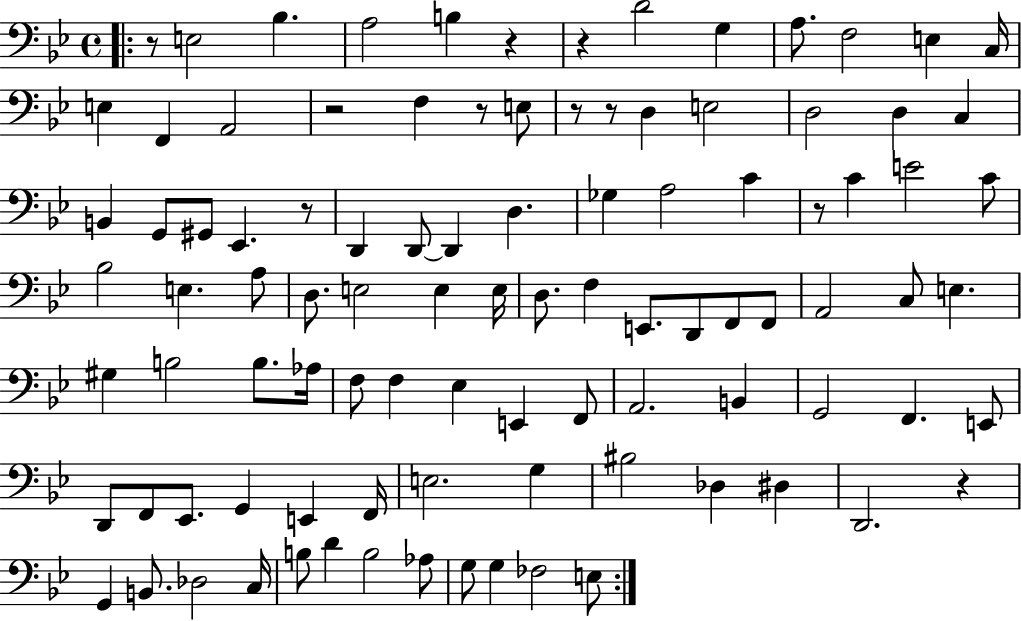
{
  \clef bass
  \time 4/4
  \defaultTimeSignature
  \key bes \major
  \repeat volta 2 { \bar ".|:" r8 e2 bes4. | a2 b4 r4 | r4 d'2 g4 | a8. f2 e4 c16 | \break e4 f,4 a,2 | r2 f4 r8 e8 | r8 r8 d4 e2 | d2 d4 c4 | \break b,4 g,8 gis,8 ees,4. r8 | d,4 d,8~ d,4 d4. | ges4 a2 c'4 | r8 c'4 e'2 c'8 | \break bes2 e4. a8 | d8. e2 e4 e16 | d8. f4 e,8. d,8 f,8 f,8 | a,2 c8 e4. | \break gis4 b2 b8. aes16 | f8 f4 ees4 e,4 f,8 | a,2. b,4 | g,2 f,4. e,8 | \break d,8 f,8 ees,8. g,4 e,4 f,16 | e2. g4 | bis2 des4 dis4 | d,2. r4 | \break g,4 b,8. des2 c16 | b8 d'4 b2 aes8 | g8 g4 fes2 e8 | }
}